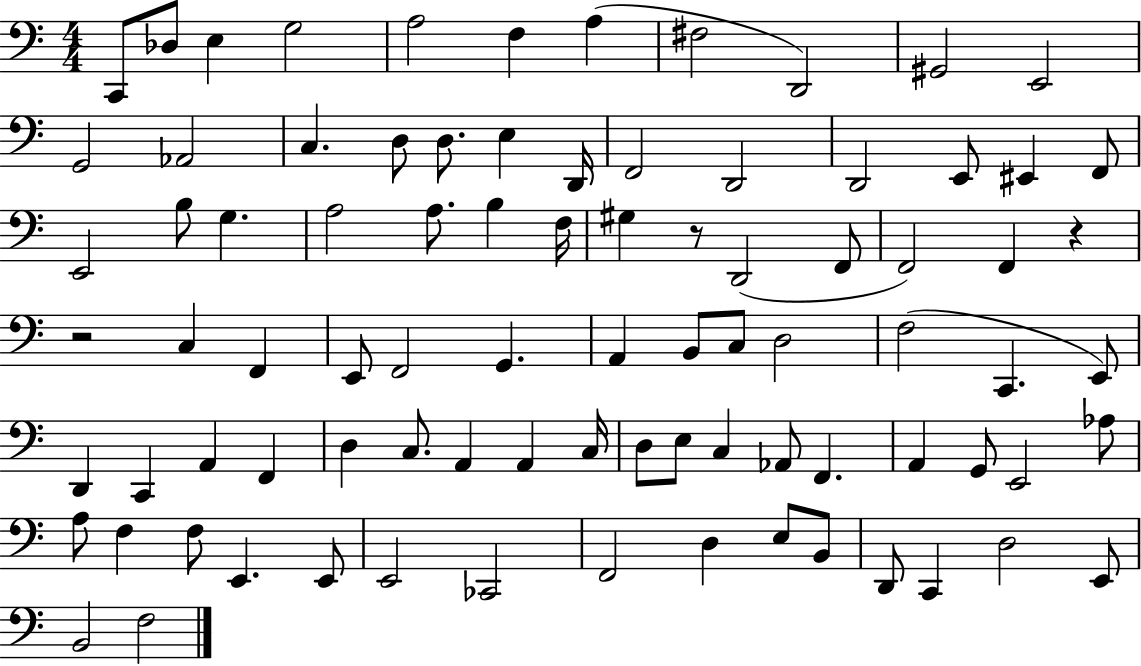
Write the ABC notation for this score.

X:1
T:
M:4/4
L:1/8
K:C clef=bass
C,, _D, E,2 G,4 | A,4 F,2 (A,2 | ^F,4 D,,4) | ^G,,4 E,,4 |
G,,4 _A,,4 | C,3 D, D,3/2 E,2 D,,/2 | F,,4 D,,4 | D,,4 E,, ^E,,2 F,, |
E,,4 B, G,3 | A,4 A,3/2 B,2 F,/2 | ^G,2 z (D,,4 F,, | F,,4) F,,2 z2 |
z4 C,2 F,,2 | E,, F,,4 G,,3 | A,,2 B,, C, D,4 | (F,4 C,,3 E,,) |
D,,2 C,,2 A,,2 F,,2 | D,2 C,3/2 A,,2 A,,2 C,/2 | D, E, C,2 _A,, F,,3 | A,,2 G,, E,,4 _A, |
A, F,2 F, E,,3 E,, | E,,4 _C,,4 | F,,4 D,2 E, B,, | D,, C,,2 D,4 E,, |
B,,4 F,4 |]